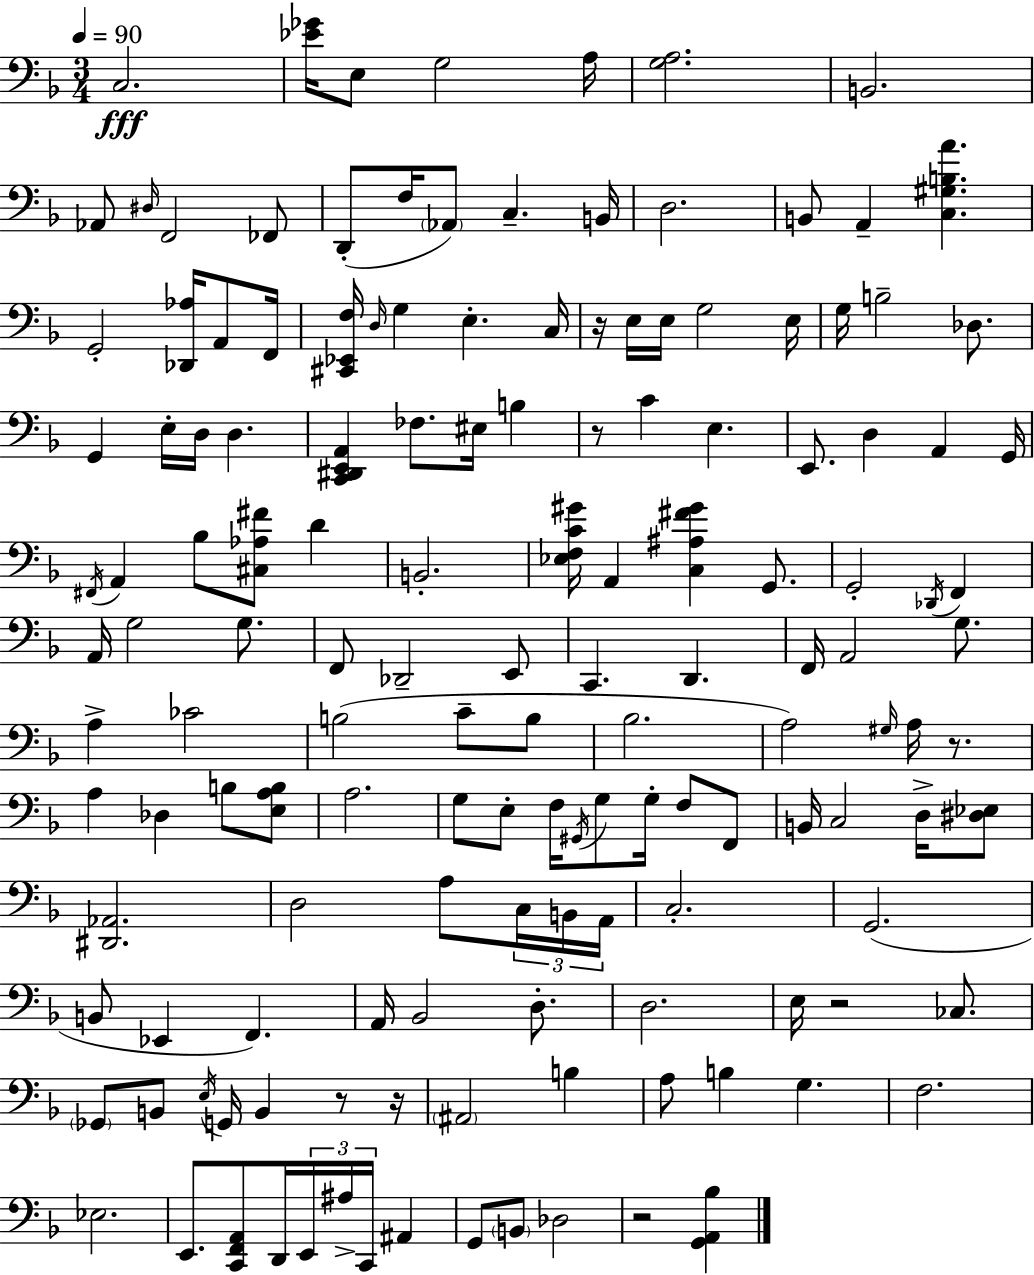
{
  \clef bass
  \numericTimeSignature
  \time 3/4
  \key f \major
  \tempo 4 = 90
  c2.\fff | <ees' ges'>16 e8 g2 a16 | <g a>2. | b,2. | \break aes,8 \grace { dis16 } f,2 fes,8 | d,8-.( f16 \parenthesize aes,8) c4.-- b,16 | d2. | b,8 a,4-- <c gis b a'>4. | \break g,2-. <des, aes>16 a,8 f,16 | <cis, ees, f>16 \grace { d16 } g4 e4.-. c16 | r16 e16 e16 g2 e16 | g16 b2-- des8. | \break g,4 e16-. d16 d4. | <c, dis, e, a,>4 fes8. eis16 b4 | r8 c'4 e4. | e,8. d4 a,4 g,16 | \break \acciaccatura { fis,16 } a,4 bes8 <cis aes fis'>8 d'4 | b,2.-. | <ees f c' gis'>16 a,4 <c ais fis' gis'>4 g,8. | g,2-. \acciaccatura { des,16 } f,4 | \break a,16 g2 g8. | f,8 des,2-- e,8 | c,4. d,4. | f,16 a,2 g8. | \break a4-> ces'2 | b2( c'8-- b8 | bes2. | a2) \grace { gis16 } a16 r8. | \break a4 des4 b8 <e a b>8 | a2. | g8 e8-. f16 \acciaccatura { gis,16 } g8 g16-. f8 f,8 | b,16 c2 d16-> <dis ees>8 | \break <dis, aes,>2. | d2 a8 \tuplet 3/2 { c16 b,16 a,16 } | c2.-. | g,2.( | \break b,8 ees,4 f,4.) | a,16 bes,2 d8.-. | d2. | e16 r2 ces8. | \break \parenthesize ges,8 b,8 \acciaccatura { e16 } g,16 b,4 r8 r16 | \parenthesize ais,2 b4 | a8 b4 g4. | f2. | \break ees2. | e,8. <c, f, a,>8 d,16 \tuplet 3/2 { e,16 ais16-> c,16 } ais,4 | g,8 \parenthesize b,8 des2 | r2 <g, a, bes>4 | \break \bar "|."
}